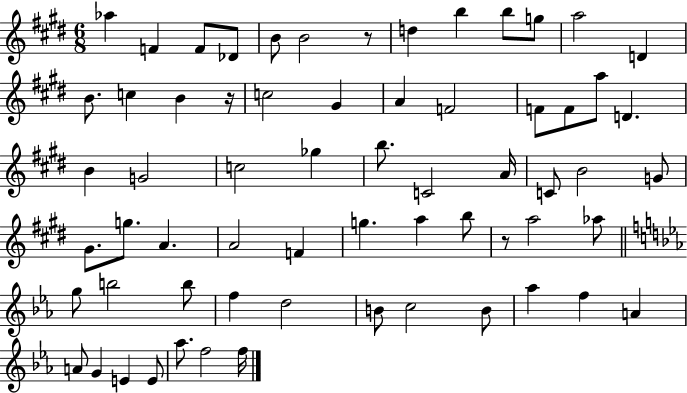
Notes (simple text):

Ab5/q F4/q F4/e Db4/e B4/e B4/h R/e D5/q B5/q B5/e G5/e A5/h D4/q B4/e. C5/q B4/q R/s C5/h G#4/q A4/q F4/h F4/e F4/e A5/e D4/q. B4/q G4/h C5/h Gb5/q B5/e. C4/h A4/s C4/e B4/h G4/e G#4/e. G5/e. A4/q. A4/h F4/q G5/q. A5/q B5/e R/e A5/h Ab5/e G5/e B5/h B5/e F5/q D5/h B4/e C5/h B4/e Ab5/q F5/q A4/q A4/e G4/q E4/q E4/e Ab5/e. F5/h F5/s